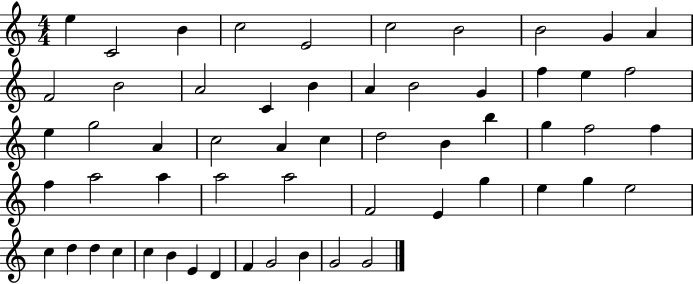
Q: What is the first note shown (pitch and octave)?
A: E5